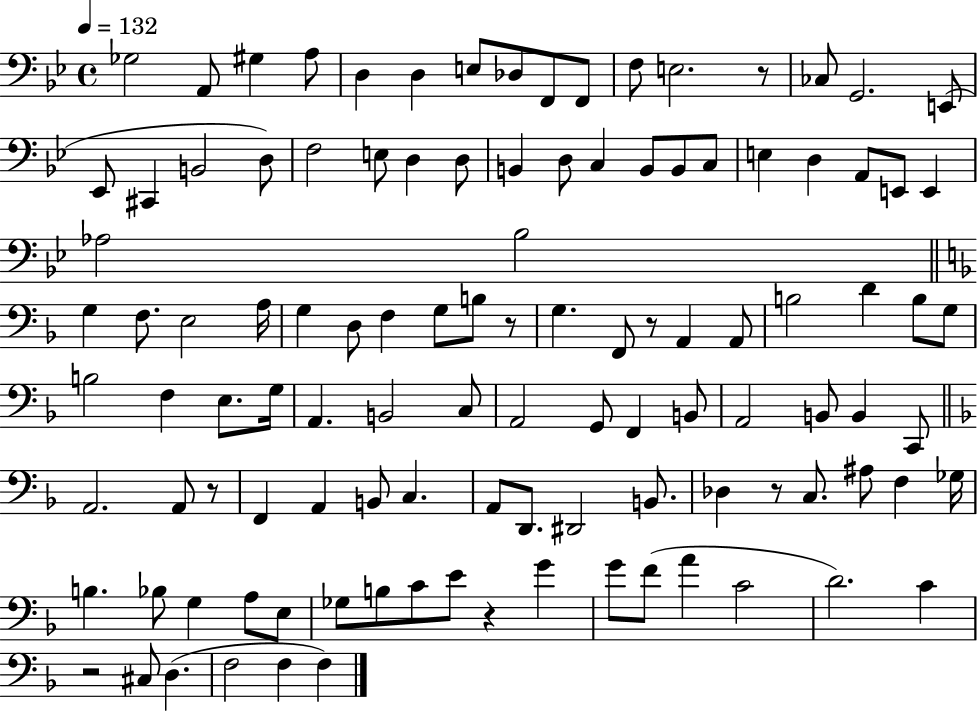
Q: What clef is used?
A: bass